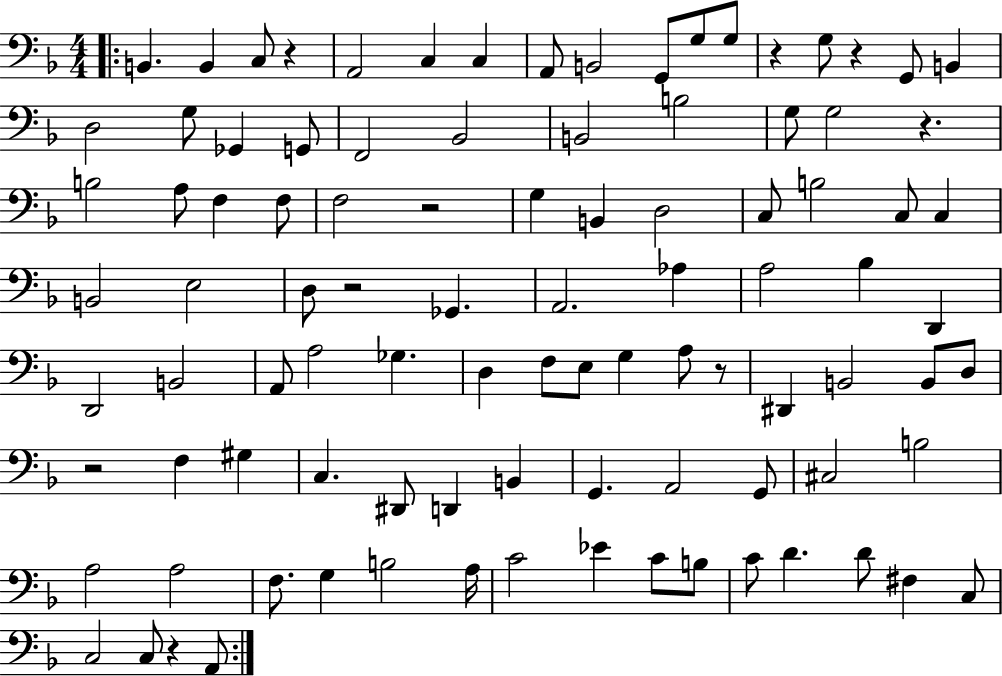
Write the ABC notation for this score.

X:1
T:
M:4/4
L:1/8
K:F clef=bass
|: =B,,3 =B,,2 C, z2 | A,,4 C,2 C,2 | A,, =B,,4 G,, G, G, | z2 G, z2 G,, =B,,2 |
D,4 G, _G,,2 =G,, | F,,4 B,,4 | =B,,4 =B,4 | G, G,4 z3 |
=B,4 A, F,2 F, | F,4 z4 | G,2 =B,,2 D,4 | C, =B,4 C, C,2 |
=B,,4 E,4 | D, z4 _G,,3 | A,,6 _A,2 | A,4 B,2 D,,2 |
D,,4 =B,,4 | A,, A,4 _G,3 | D,2 F, E, G,2 A, z | ^D,,2 =B,,4 =B,, =D, |
z4 F,2 ^G,2 | C,3 ^D,, =D,,2 =B,,2 | G,,3 A,,4 G,, | ^C,4 =B,4 |
A,4 A,4 | F,3/2 G,2 =B,4 A,/2 | C4 _E2 C =B, | C D3 D ^F,2 C, |
C,4 C, z2 A,, :|